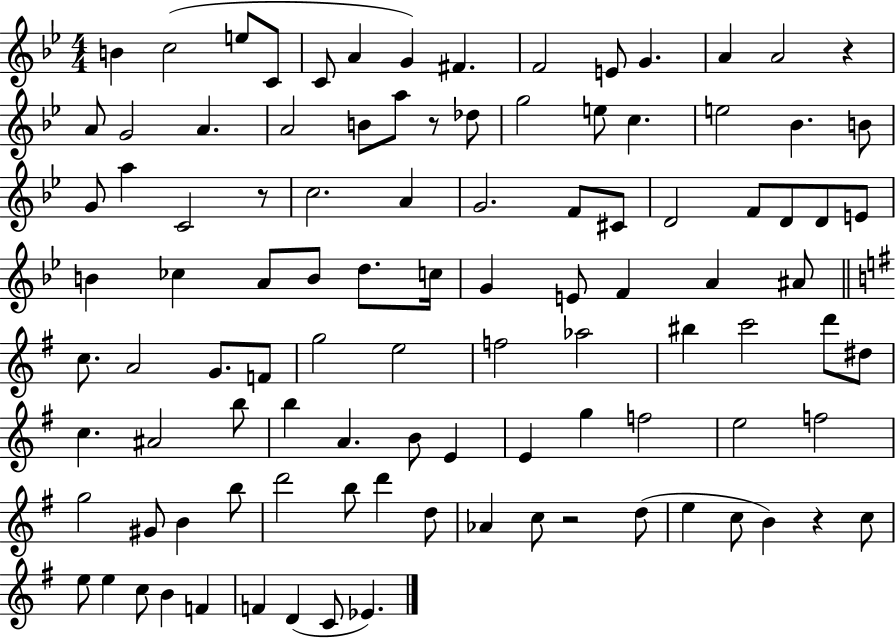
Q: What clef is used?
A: treble